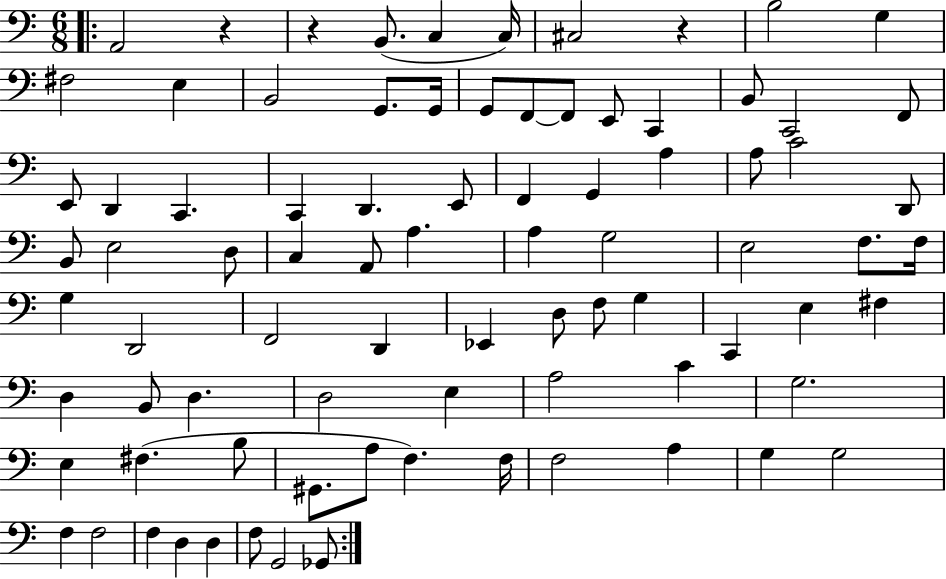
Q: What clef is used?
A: bass